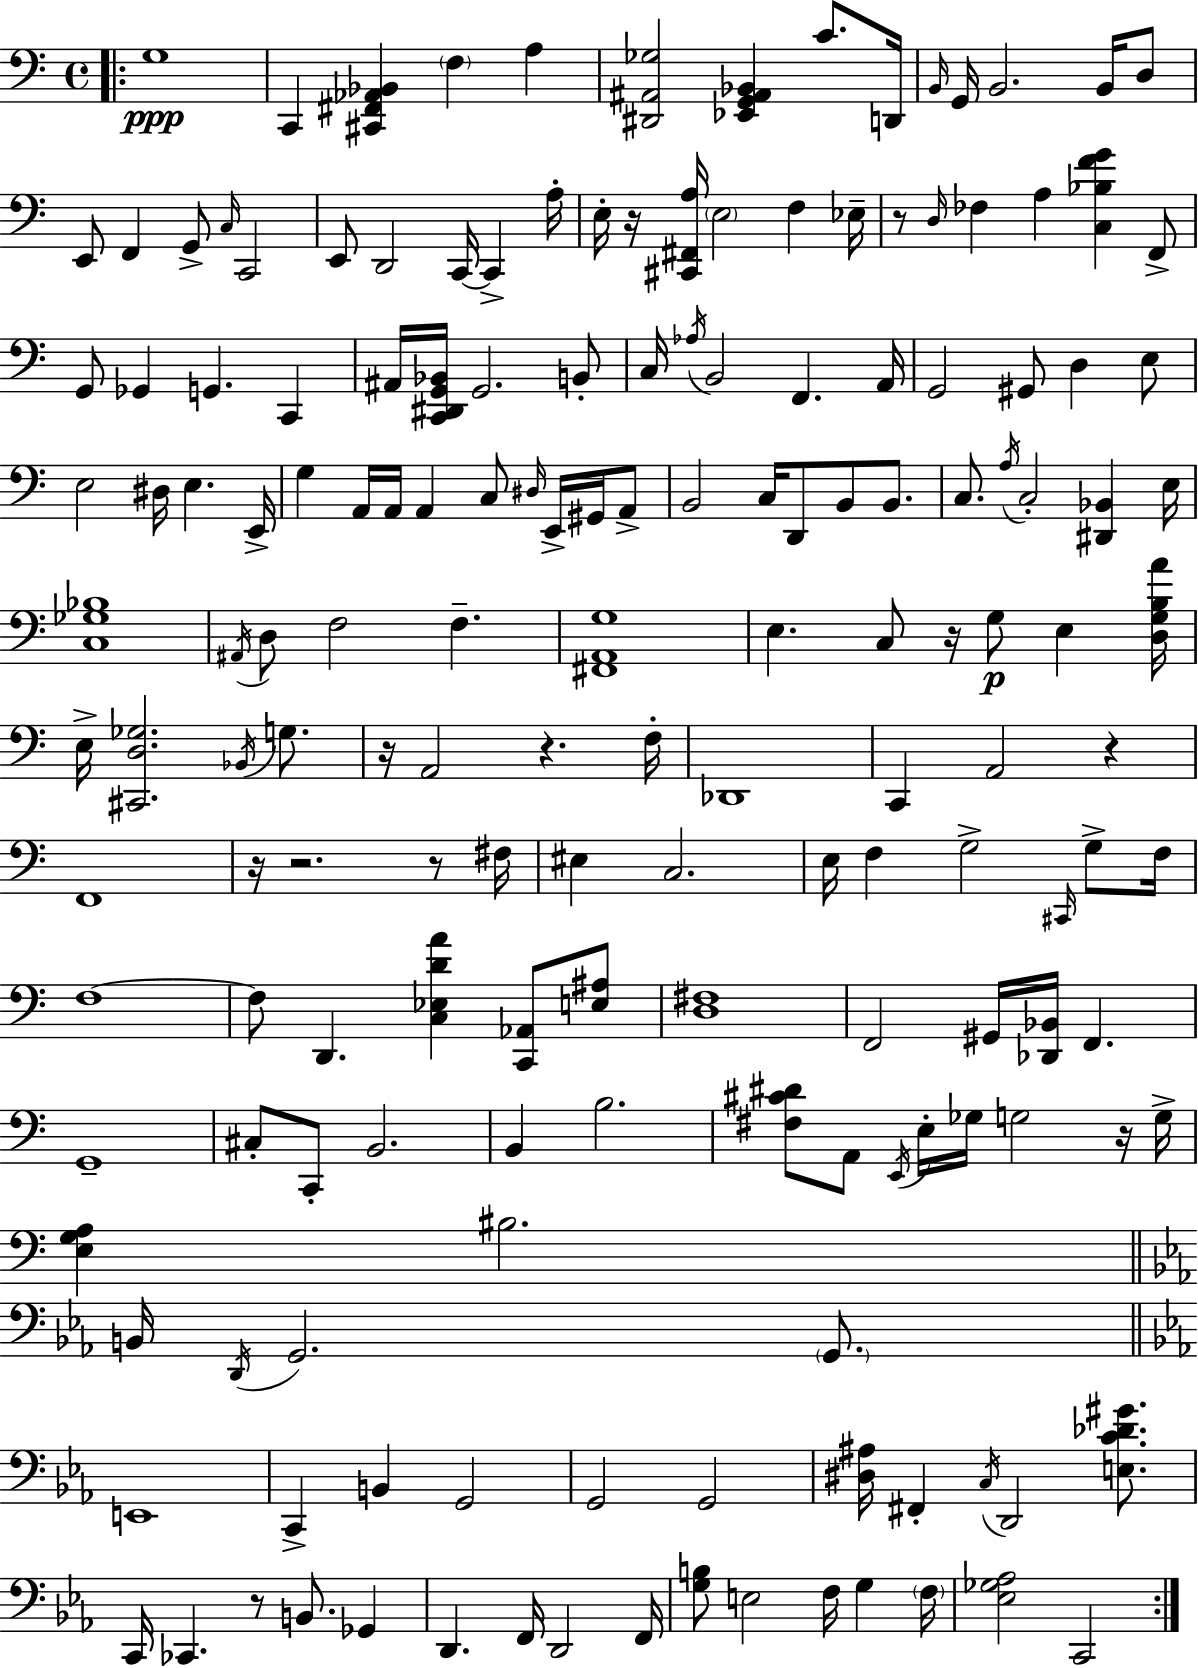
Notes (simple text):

G3/w C2/q [C#2,F#2,Ab2,Bb2]/q F3/q A3/q [D#2,A#2,Gb3]/h [Eb2,G2,A#2,Bb2]/q C4/e. D2/s {B2/s} G2/s B2/h. B2/s D3/e E2/e F2/q G2/e {C3/s} C2/h E2/e D2/h C2/s C2/q A3/s E3/s R/s [C#2,F#2,A3]/s E3/h F3/q Eb3/s R/e {D3/s} Fb3/q A3/q [C3,Bb3,F4,G4]/q F2/e G2/e Gb2/q G2/q. C2/q A#2/s [C2,D#2,G2,Bb2]/s G2/h. B2/e C3/s {Ab3/s} B2/h F2/q. A2/s G2/h G#2/e D3/q E3/e E3/h D#3/s E3/q. E2/s G3/q A2/s A2/s A2/q C3/e {D#3/s} E2/s G#2/s A2/e B2/h C3/s D2/e B2/e B2/e. C3/e. {A3/s} C3/h [D#2,Bb2]/q E3/s [C3,Gb3,Bb3]/w {A#2/s} D3/e F3/h F3/q. [F#2,A2,G3]/w E3/q. C3/e R/s G3/e E3/q [D3,G3,B3,A4]/s E3/s [C#2,D3,Gb3]/h. {Bb2/s} G3/e. R/s A2/h R/q. F3/s Db2/w C2/q A2/h R/q F2/w R/s R/h. R/e F#3/s E#3/q C3/h. E3/s F3/q G3/h {C#2/s} G3/e F3/s F3/w F3/e D2/q. [C3,Eb3,D4,A4]/q [C2,Ab2]/e [E3,A#3]/e [D3,F#3]/w F2/h G#2/s [Db2,Bb2]/s F2/q. G2/w C#3/e C2/e B2/h. B2/q B3/h. [F#3,C#4,D#4]/e A2/e {E2/s} E3/s Gb3/s G3/h R/s G3/s [E3,G3,A3]/q B#3/h. B2/s {D2/s} G2/h. G2/e. E2/w C2/q B2/q G2/h G2/h G2/h [D#3,A#3]/s F#2/q {C3/s} D2/h [E3,C4,Db4,G#4]/e. C2/s Cb2/q. R/e B2/e. Gb2/q D2/q. F2/s D2/h F2/s [G3,B3]/e E3/h F3/s G3/q F3/s [Eb3,Gb3,Ab3]/h C2/h